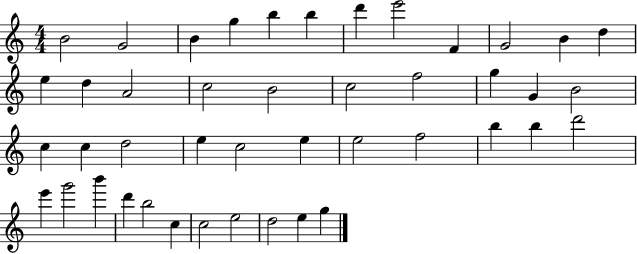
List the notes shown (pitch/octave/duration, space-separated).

B4/h G4/h B4/q G5/q B5/q B5/q D6/q E6/h F4/q G4/h B4/q D5/q E5/q D5/q A4/h C5/h B4/h C5/h F5/h G5/q G4/q B4/h C5/q C5/q D5/h E5/q C5/h E5/q E5/h F5/h B5/q B5/q D6/h E6/q G6/h B6/q D6/q B5/h C5/q C5/h E5/h D5/h E5/q G5/q